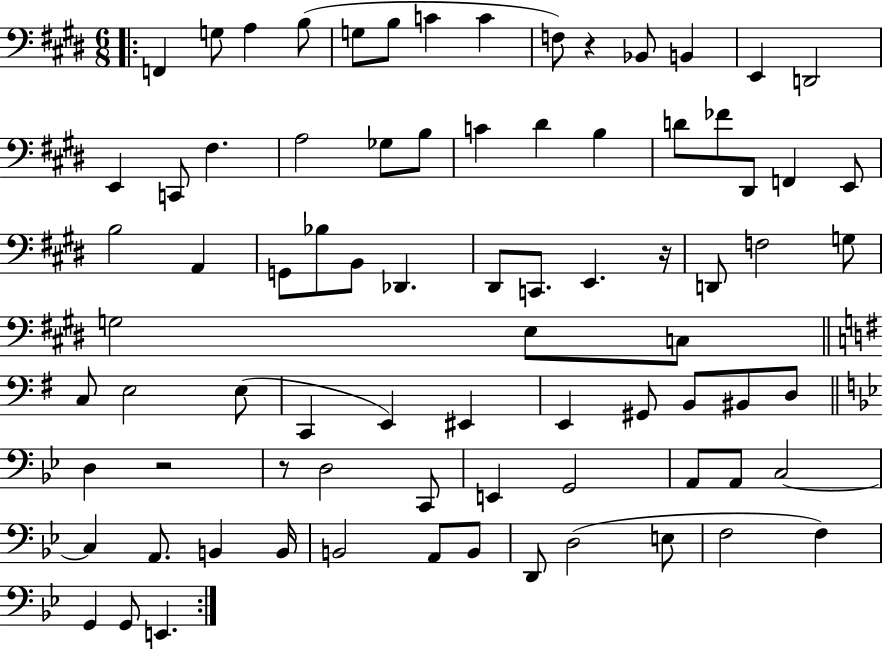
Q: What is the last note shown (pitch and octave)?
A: E2